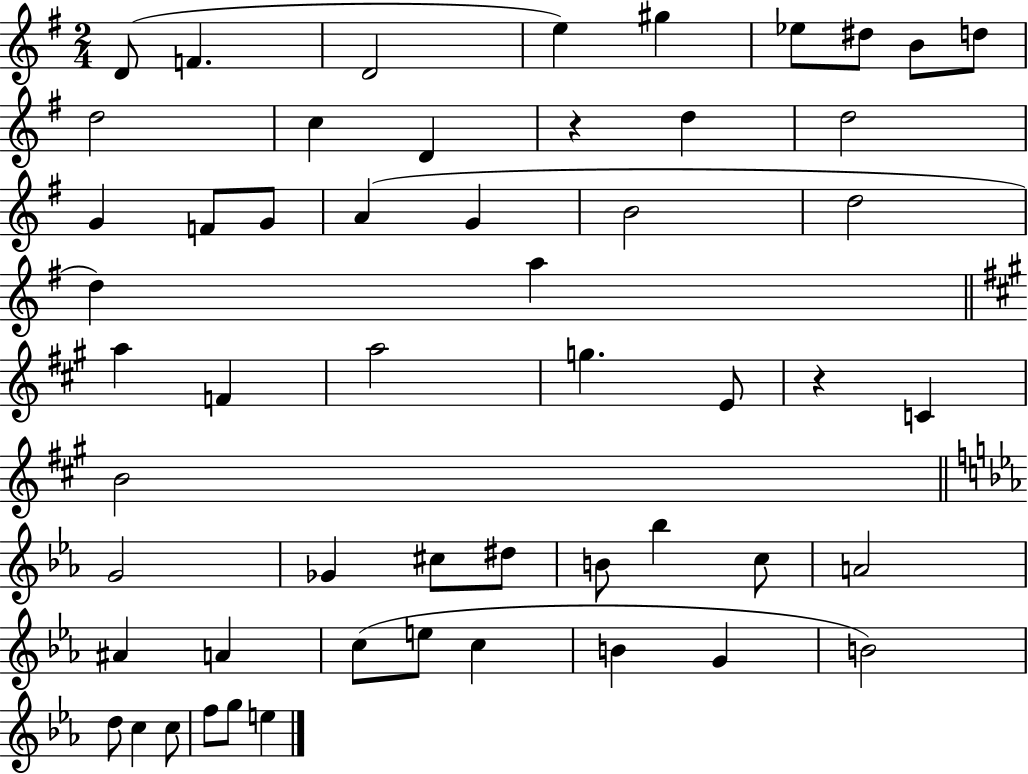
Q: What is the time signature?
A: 2/4